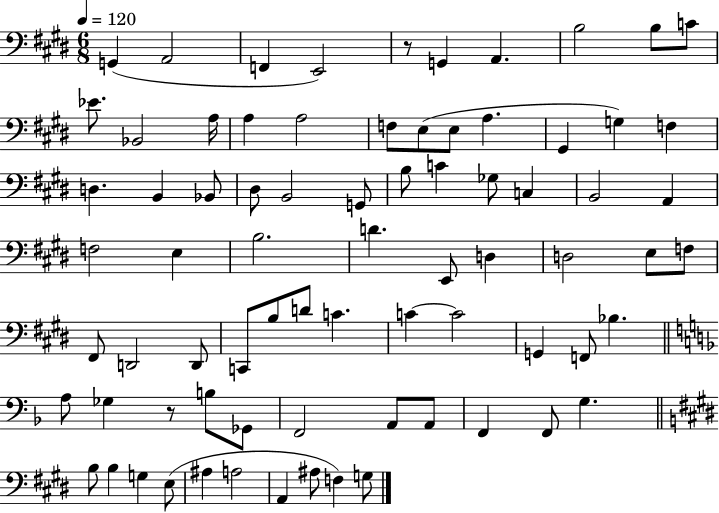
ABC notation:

X:1
T:
M:6/8
L:1/8
Q:1/4=120
K:E clef=bass
(=G,,2 A,,4 | =F,,2 E,,4) | z =G,,2 A,,3 | B,4 B, =C |
_E3/2 _B,,4 A,/2 | A,2 A,4 | =F, (E, E, A,3 | G,,2 =G,2) =F,2 |
=D,3 B,,2 _B,, | D, B,,4 =G,, | B, =C2 _G, =C,2 | B,,4 A,,2 |
=F,4 E,2 | B,6 | =D3 E,, =D,2 | =D,4 E, =F, |
F,, =D,,4 =D,, | =C,, B, =D =C3 | =C2- =C4 | =G,,2 =F,, _B,3 ||
K:F clef=bass
A, _G,2 z =B, _G,, | F,,4 A,, A,, | F,,2 F,, G,3 ||
K:E clef=bass
B, B,2 =G,2 (E, | ^A,2 =A,4 | A,,2 ^A, =F,2) =G, |]